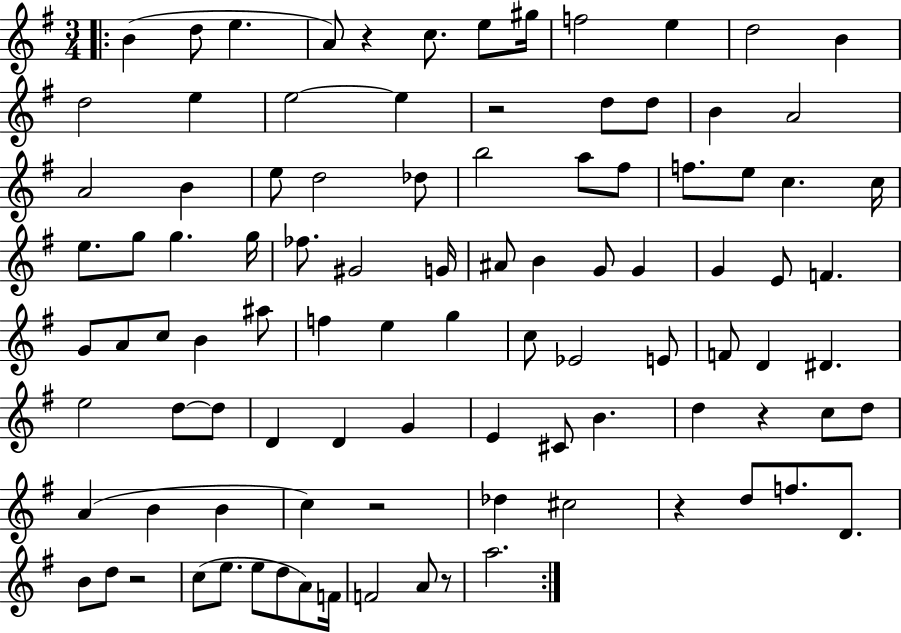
X:1
T:
M:3/4
L:1/8
K:G
|: (B2 d e3 | A) z2 c3/2 e ^g/2 | =f4 e2 | d4 B2 |
d4 e2 | e4- e2 | z4 d d | B2 A4 |
A4 B2 | e d4 _d | b4 a f | =f3/2 e c3 c/2 |
e3/2 g g3 g/2 | _f3/2 ^G4 =G/2 | ^A B2 G G2 | G2 E =F3 |
G A c B2 ^a | =f2 e2 g2 | c _E4 =E | =F D2 ^D3 |
e4 d- d | D2 D2 G2 | E2 ^C B3 | d2 z2 c d |
(A2 B2 B2 | c2) z4 | _d2 ^c4 | z2 d =f3/2 D3/2 |
B d z4 | (c e3/2 e d A) =F/2 | =F4 A z | a6 :|